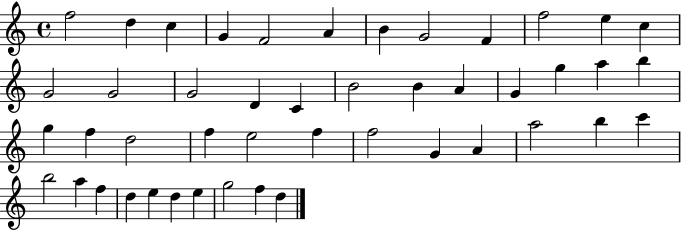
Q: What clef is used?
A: treble